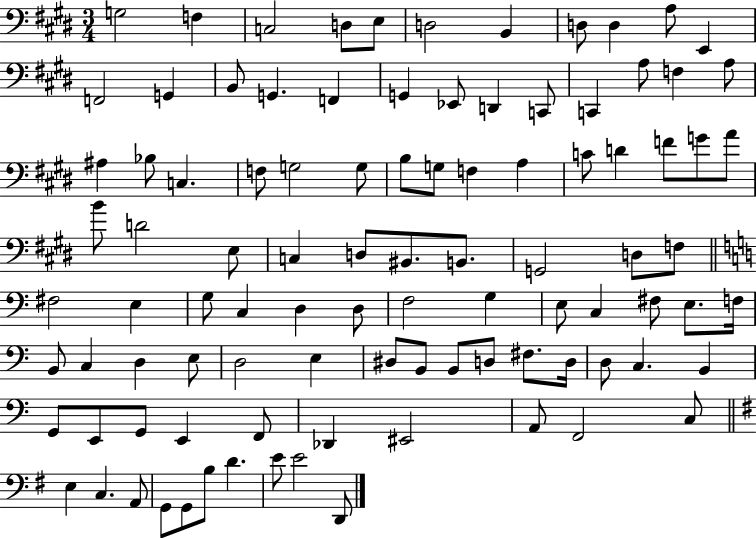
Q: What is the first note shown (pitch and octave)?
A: G3